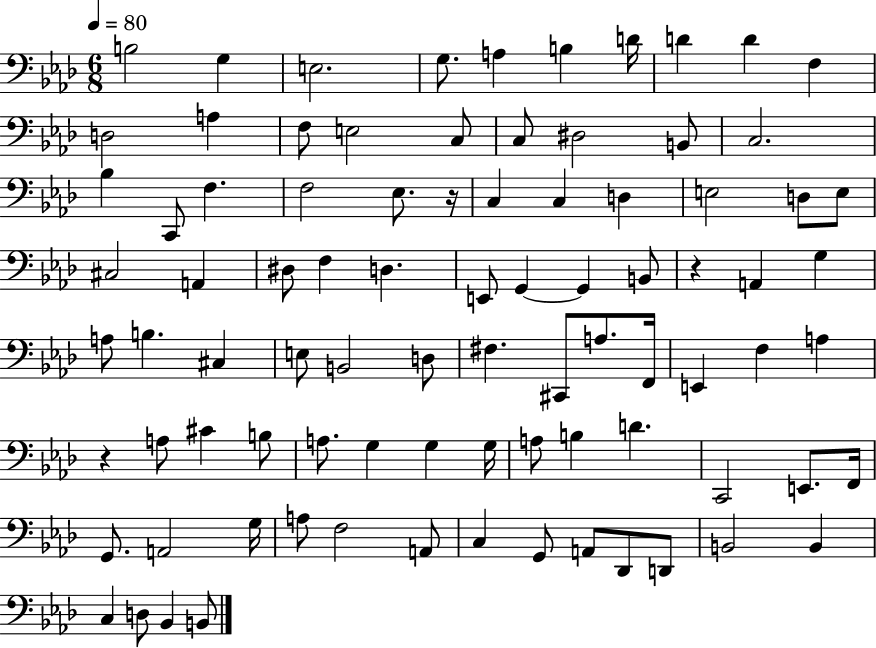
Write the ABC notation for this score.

X:1
T:
M:6/8
L:1/8
Q:1/4=80
K:Ab clef=bass
=B,4 G,2 | =E,6 | G,3/2 =A,2 =B,2 =D/2 | =D2 =D2 F,2 |
=D,4 =A,2 | F, =E,4 C, | C, ^D,4 =B,, | C,6 |
B,2 C,, F,3 | F,4 E,3/2 z/2 | C,2 C,2 =D,2 | =E,4 =D, =E, |
^C,4 =A,,2 | ^D, F,2 =D,3 | =E,, G,,2- G,,2 =B,, | z2 =A,,2 G,2 |
=A, =B,3 ^C,2 | =E, =B,,4 =D, | ^F,3 ^C,, =A,3/2 =F,,/2 | =E,,2 F,2 =A,2 |
z2 =A, ^C2 =B, | =A,3/2 G,2 G,2 G,/2 | =A, =B,2 =D3 | C,,4 =E,,3/2 F,,/2 |
G,,3/2 =A,,4 G,/2 | =A, F,4 =A,, | C,2 G,, =A,, D,, =D,, | =B,,4 =B,,2 |
C,2 =D, B,,2 =B,, |]